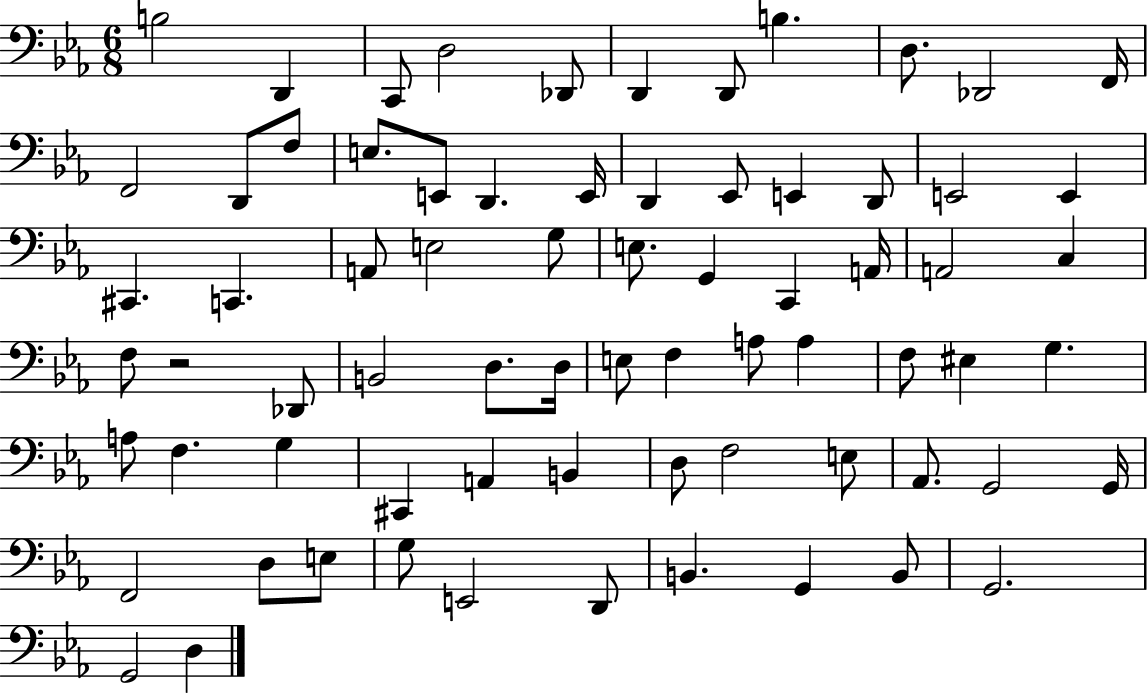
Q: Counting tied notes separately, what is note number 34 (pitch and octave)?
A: A2